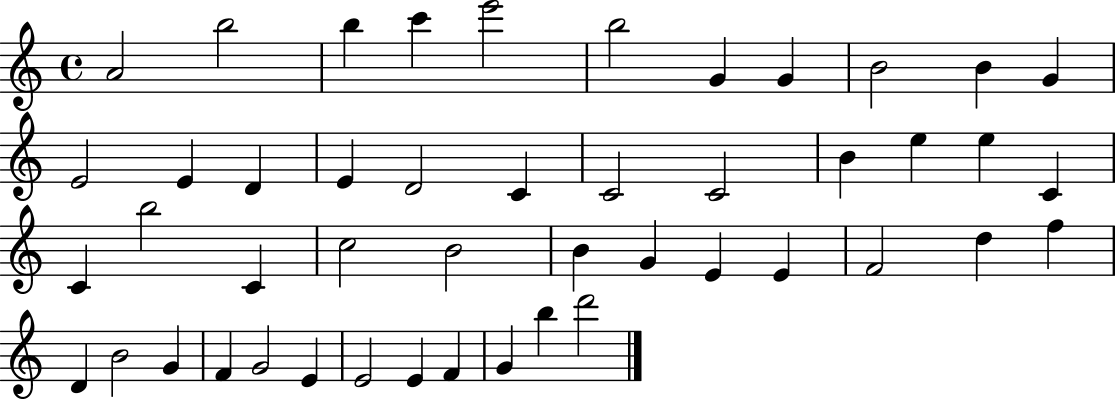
A4/h B5/h B5/q C6/q E6/h B5/h G4/q G4/q B4/h B4/q G4/q E4/h E4/q D4/q E4/q D4/h C4/q C4/h C4/h B4/q E5/q E5/q C4/q C4/q B5/h C4/q C5/h B4/h B4/q G4/q E4/q E4/q F4/h D5/q F5/q D4/q B4/h G4/q F4/q G4/h E4/q E4/h E4/q F4/q G4/q B5/q D6/h